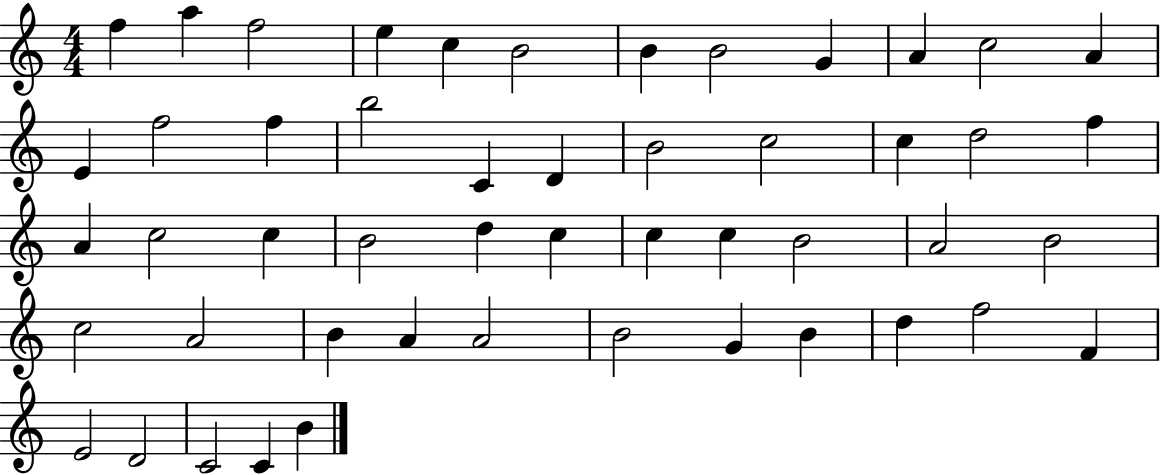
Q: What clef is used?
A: treble